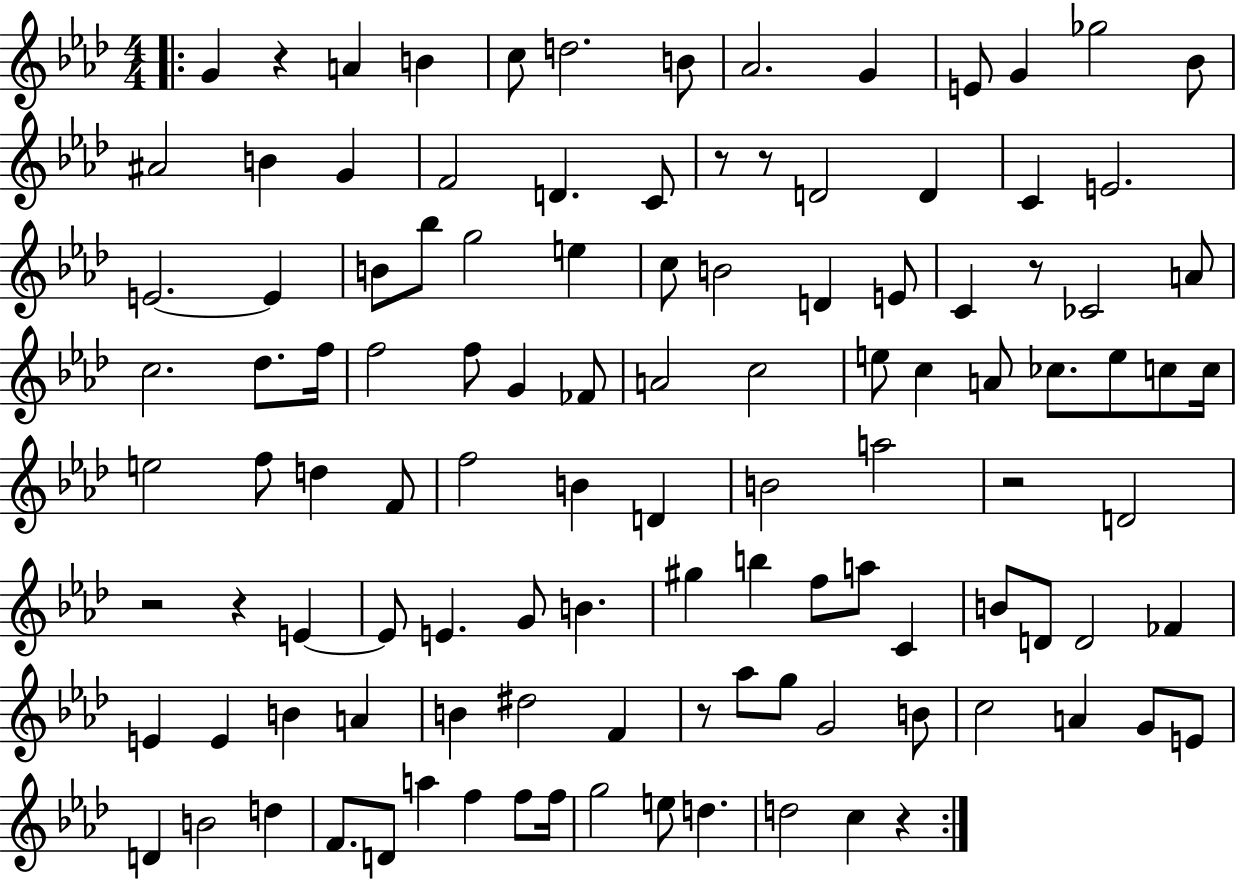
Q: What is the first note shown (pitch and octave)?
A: G4